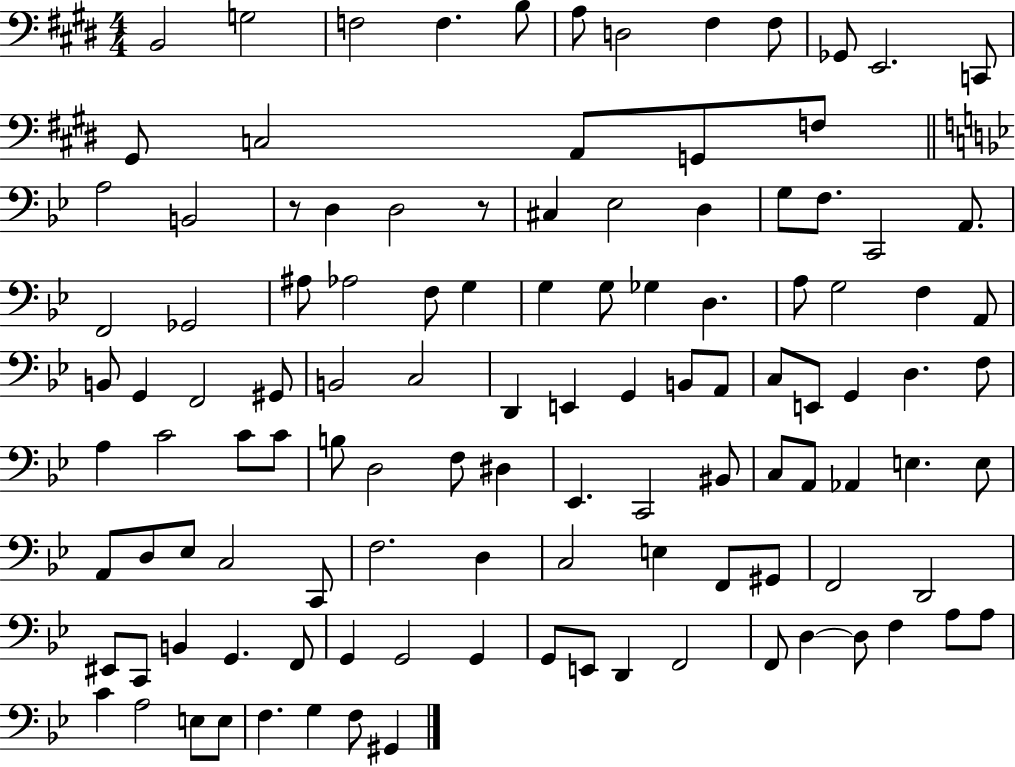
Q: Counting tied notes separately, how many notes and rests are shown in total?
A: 115